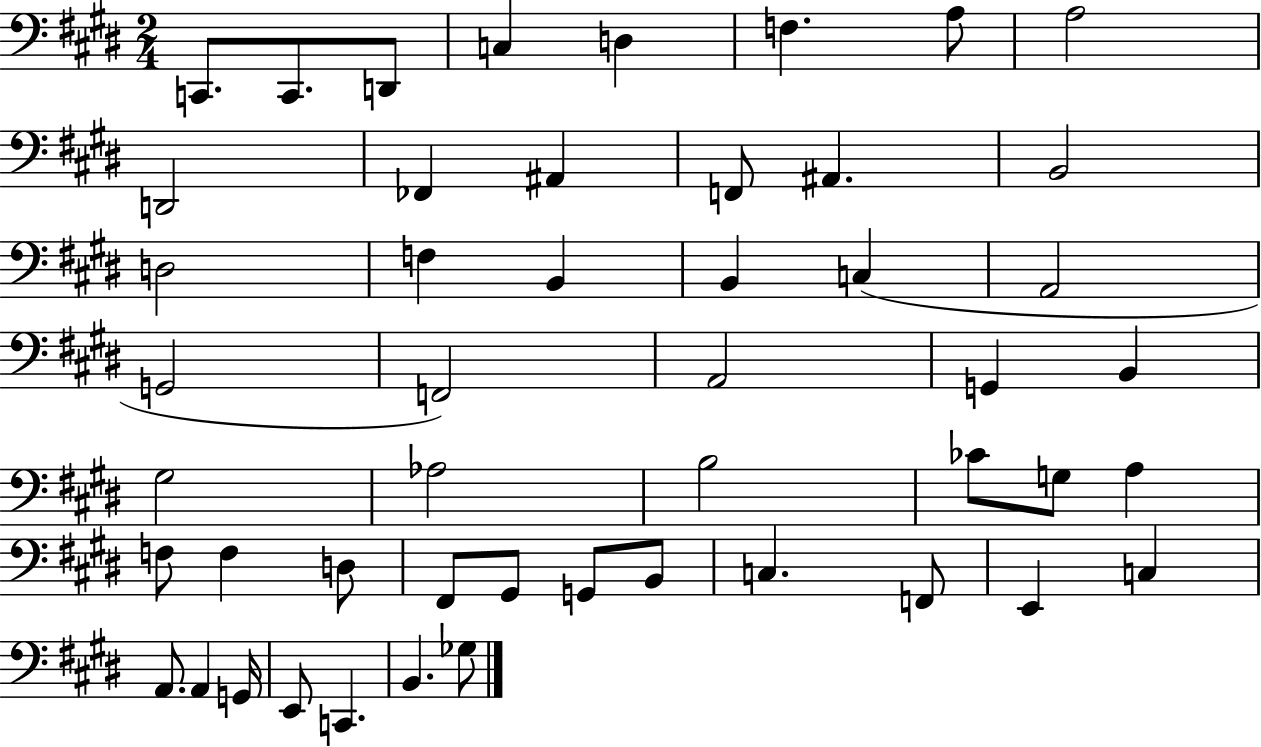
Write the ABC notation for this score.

X:1
T:
M:2/4
L:1/8
K:E clef=bass
=C,,3/2 =C,,3/2 =D,, | =C,2 =D,2 | =F,3 A, | A,4 |
=D,,4 | _F,,2 ^A,,2 | =F,, ^A,,3 | B,,4 |
=D,4 | =F,2 B,,2 | B,,2 (=C,2 | A,,4 |
=G,,4 | =F,,4) | A,,4 | =G,,2 B,,2 |
G,4 | _A,4 | B,4 | _C =G, A,2 |
=F, =F,2 =D, | F,, G,, =G,, B,, | =C,3 =F,, | E,,2 =C,2 |
A,,3/2 A,,2 =G,,/2 | E,, =C,,3 | B,,3 _G, |]